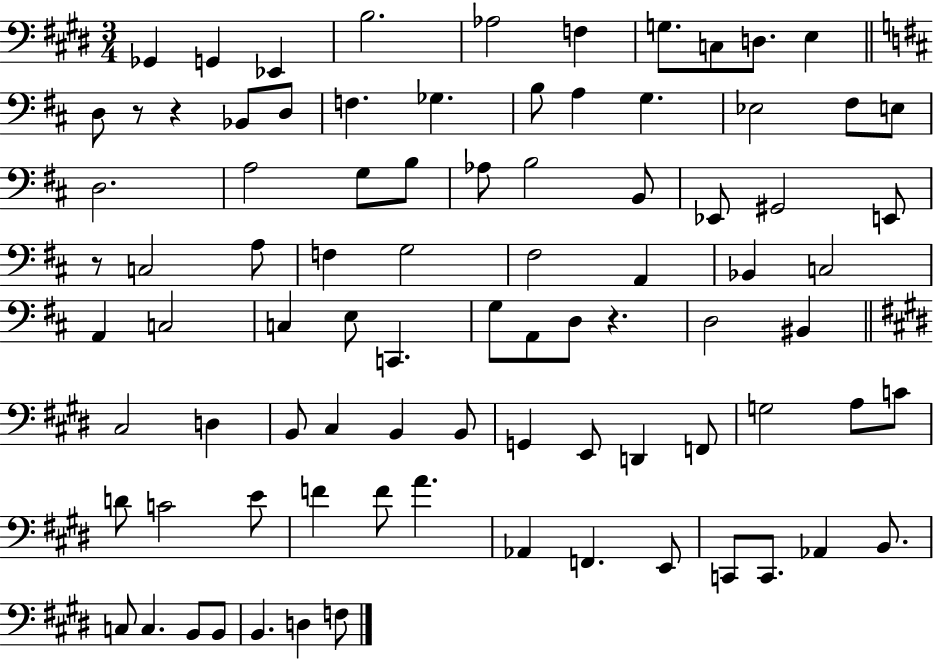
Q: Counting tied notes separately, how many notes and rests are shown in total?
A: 86